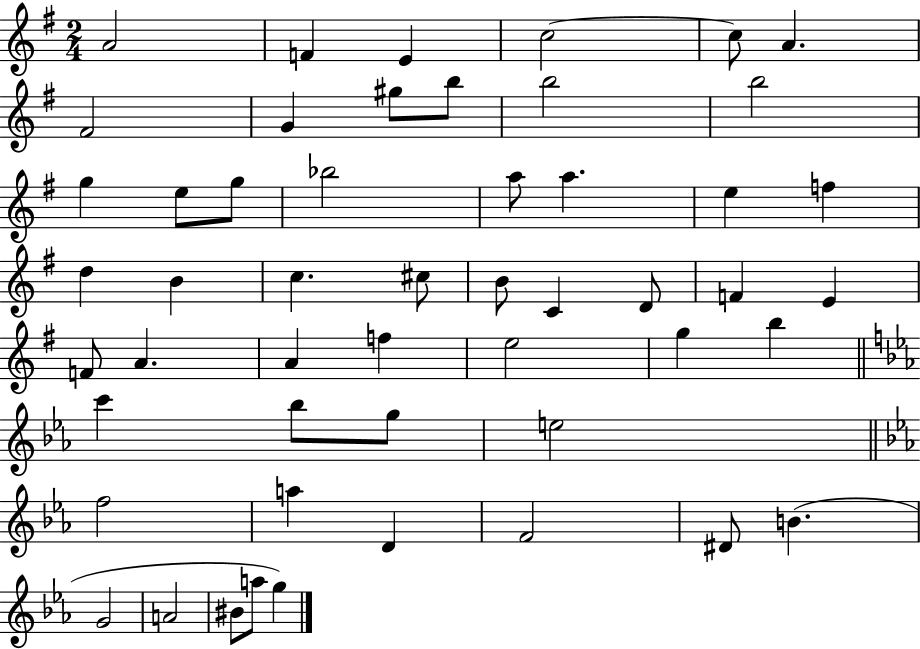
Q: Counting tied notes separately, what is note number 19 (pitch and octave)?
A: E5